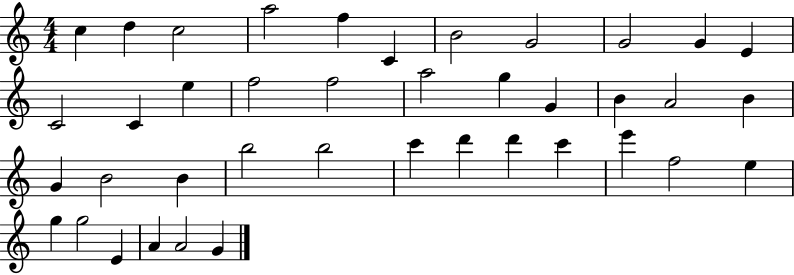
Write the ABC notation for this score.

X:1
T:
M:4/4
L:1/8
K:C
c2 d2 c4 | a4 f2 C2 | B4 G4 | G4 G2 E2 |
C4 C2 e2 | f4 f4 | a4 g2 G2 | B2 A4 B2 |
G2 B4 B2 | b4 b4 | c'2 d'2 d'2 c'2 | e'2 f4 e2 |
g2 g4 E2 | A2 A4 G2 |]